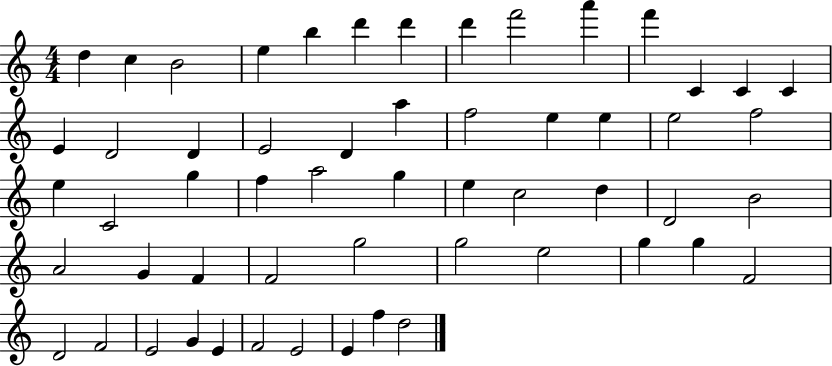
{
  \clef treble
  \numericTimeSignature
  \time 4/4
  \key c \major
  d''4 c''4 b'2 | e''4 b''4 d'''4 d'''4 | d'''4 f'''2 a'''4 | f'''4 c'4 c'4 c'4 | \break e'4 d'2 d'4 | e'2 d'4 a''4 | f''2 e''4 e''4 | e''2 f''2 | \break e''4 c'2 g''4 | f''4 a''2 g''4 | e''4 c''2 d''4 | d'2 b'2 | \break a'2 g'4 f'4 | f'2 g''2 | g''2 e''2 | g''4 g''4 f'2 | \break d'2 f'2 | e'2 g'4 e'4 | f'2 e'2 | e'4 f''4 d''2 | \break \bar "|."
}